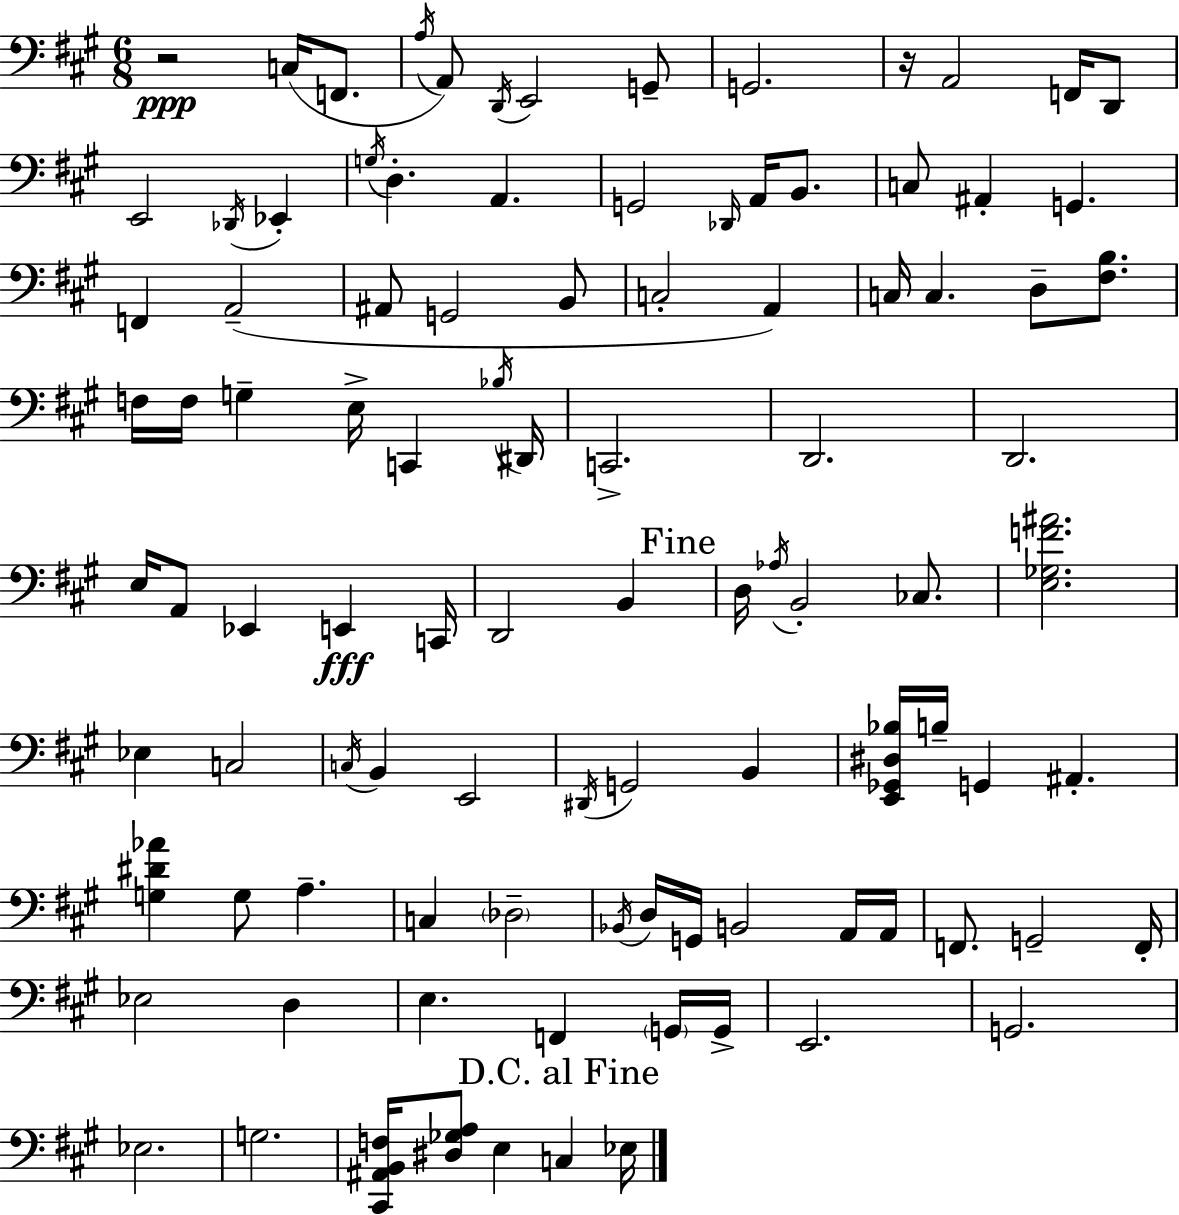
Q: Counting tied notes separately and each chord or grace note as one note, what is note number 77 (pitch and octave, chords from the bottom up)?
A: G2